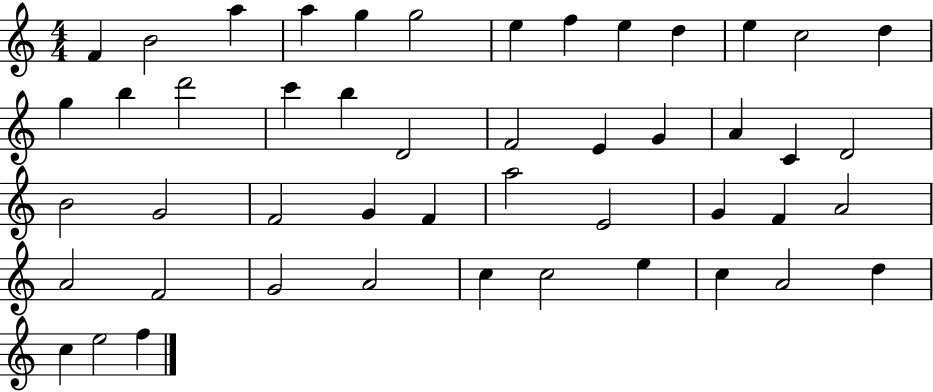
F4/q B4/h A5/q A5/q G5/q G5/h E5/q F5/q E5/q D5/q E5/q C5/h D5/q G5/q B5/q D6/h C6/q B5/q D4/h F4/h E4/q G4/q A4/q C4/q D4/h B4/h G4/h F4/h G4/q F4/q A5/h E4/h G4/q F4/q A4/h A4/h F4/h G4/h A4/h C5/q C5/h E5/q C5/q A4/h D5/q C5/q E5/h F5/q